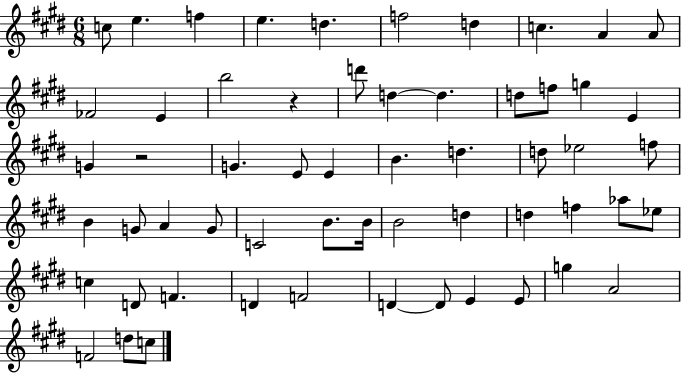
X:1
T:
M:6/8
L:1/8
K:E
=c e3 =f2 | e3 =d3 | =f4 =d2 | =c3 A2 A |
_F4 E2 | b4 z2 | =d' =d2- =d3 | =d =f =g2 E2 |
=G2 z4 | =G3 E E2 | B3 =d3 | =d _e4 =f |
B2 =G A2 =G | =C4 B3/2 B/2 | B4 =d2 | =d2 =f2 _a _e |
=c2 =D =F3 | =D2 =F4 | =D2- =D E2 E | =g2 A4 |
=F4 =d =c |]